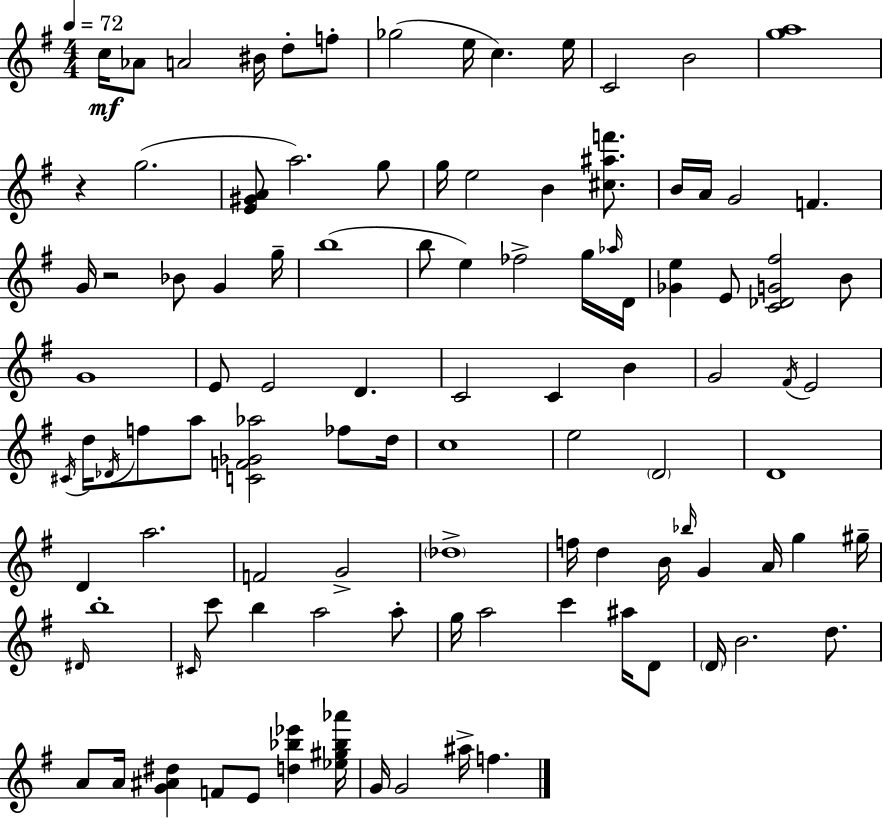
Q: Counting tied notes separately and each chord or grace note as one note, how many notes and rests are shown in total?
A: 103